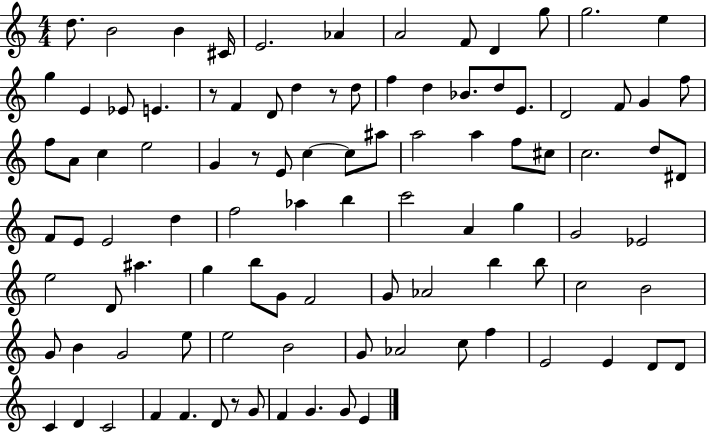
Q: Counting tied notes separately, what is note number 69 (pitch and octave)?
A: C5